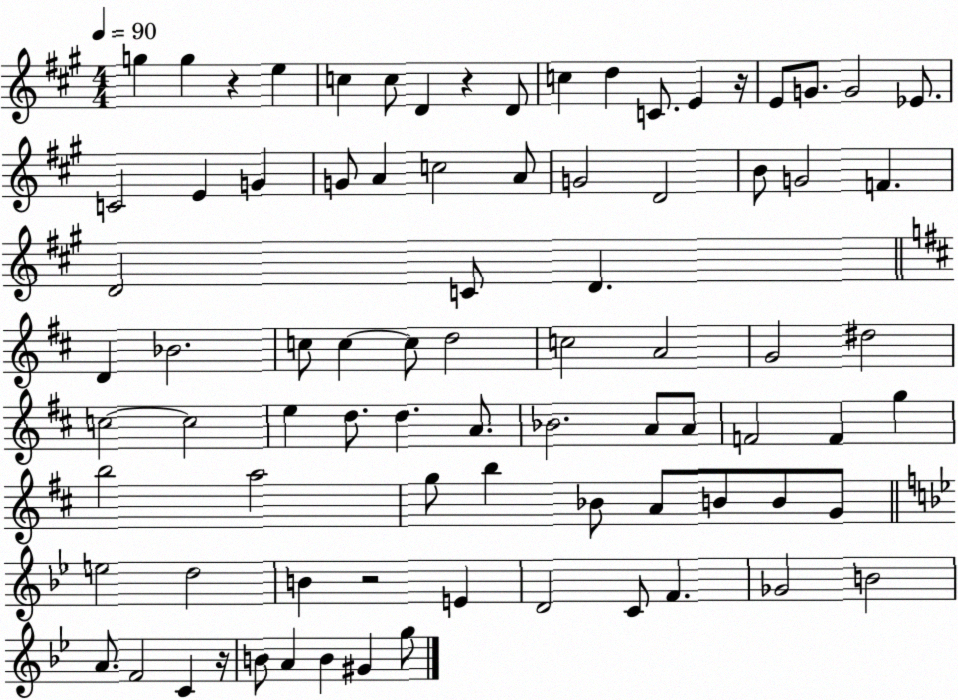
X:1
T:
M:4/4
L:1/8
Q:1/4=90
K:A
=g2 =g2 z2 e2 | =c2 =c D2 z2 D | =c2 d2 =C3/2 E2 z/2 | E =G3/2 =G4 _E3/2 |
=C4 E2 =G2 | =G A2 =c4 A | =G4 D4 | B =G4 =F3 |
D4 =C D3 ||
K:D
D2 _B6 | =c =c2- =c d4 | =c4 A4 | G4 ^d4 |
=c4- =c4 | e2 d3/2 d3 A3/2 | _B6 A A | =F4 =F2 g2 |
b4 a4 | g b2 _B A =B =B G ||
K:Bb
=e4 d4 | =B2 z4 =E2 | D4 C F3 | _G4 =B4 |
A3/2 F4 C2 z/2 | =B A2 =B2 ^G2 =g |]